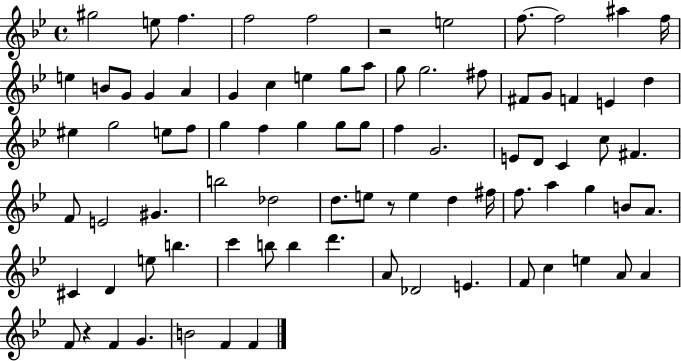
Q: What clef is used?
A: treble